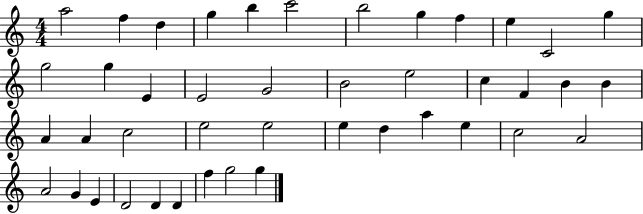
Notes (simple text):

A5/h F5/q D5/q G5/q B5/q C6/h B5/h G5/q F5/q E5/q C4/h G5/q G5/h G5/q E4/q E4/h G4/h B4/h E5/h C5/q F4/q B4/q B4/q A4/q A4/q C5/h E5/h E5/h E5/q D5/q A5/q E5/q C5/h A4/h A4/h G4/q E4/q D4/h D4/q D4/q F5/q G5/h G5/q